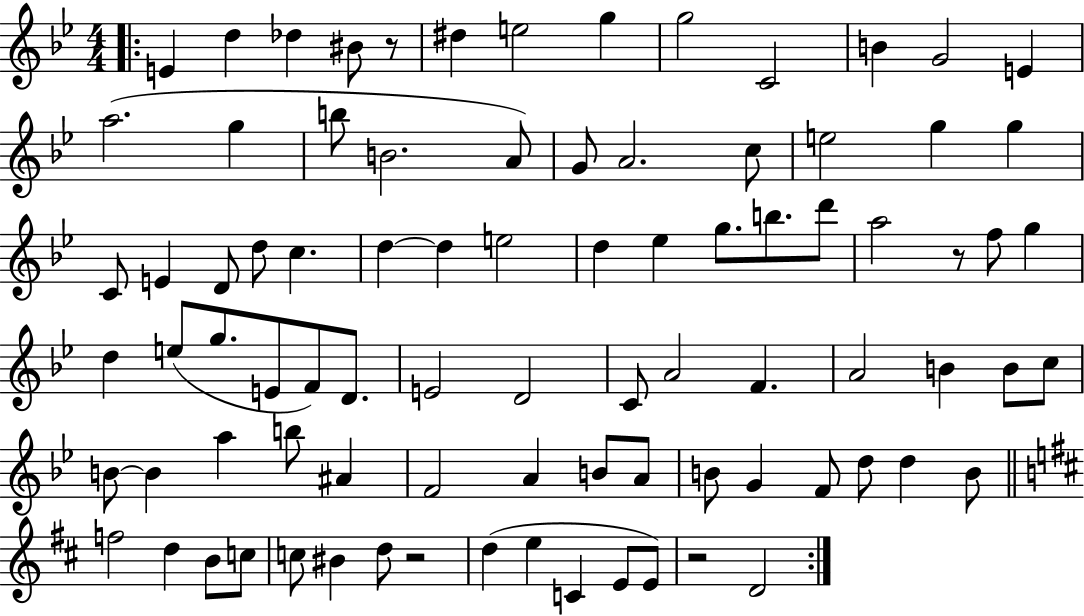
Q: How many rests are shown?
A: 4